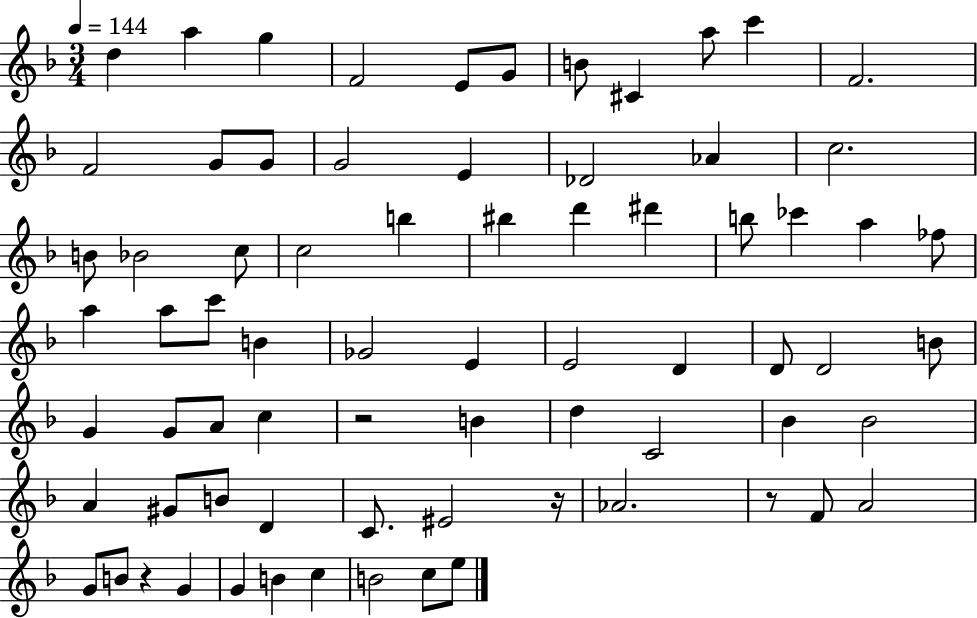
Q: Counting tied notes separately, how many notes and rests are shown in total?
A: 73